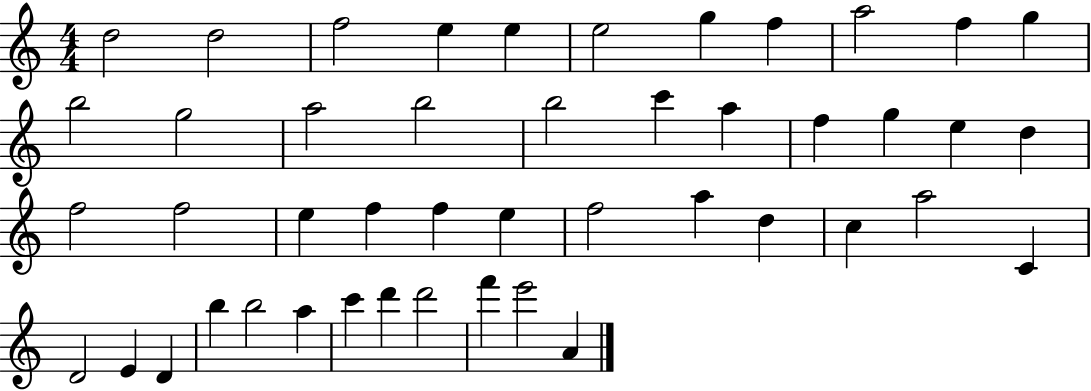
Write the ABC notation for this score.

X:1
T:
M:4/4
L:1/8
K:C
d4 d4 | f4 e2 e2 | e4 g2 f2 | a4 f2 g2 |
b4 g4 | a4 b4 | b4 c'2 a2 | f2 g2 e2 d2 |
f4 f4 | e2 f2 f2 e2 | f4 a2 d2 | c2 a4 C2 |
D4 E2 D2 | b2 b4 a2 | c'2 d'2 d'4 | f'2 e'4 A2 |]